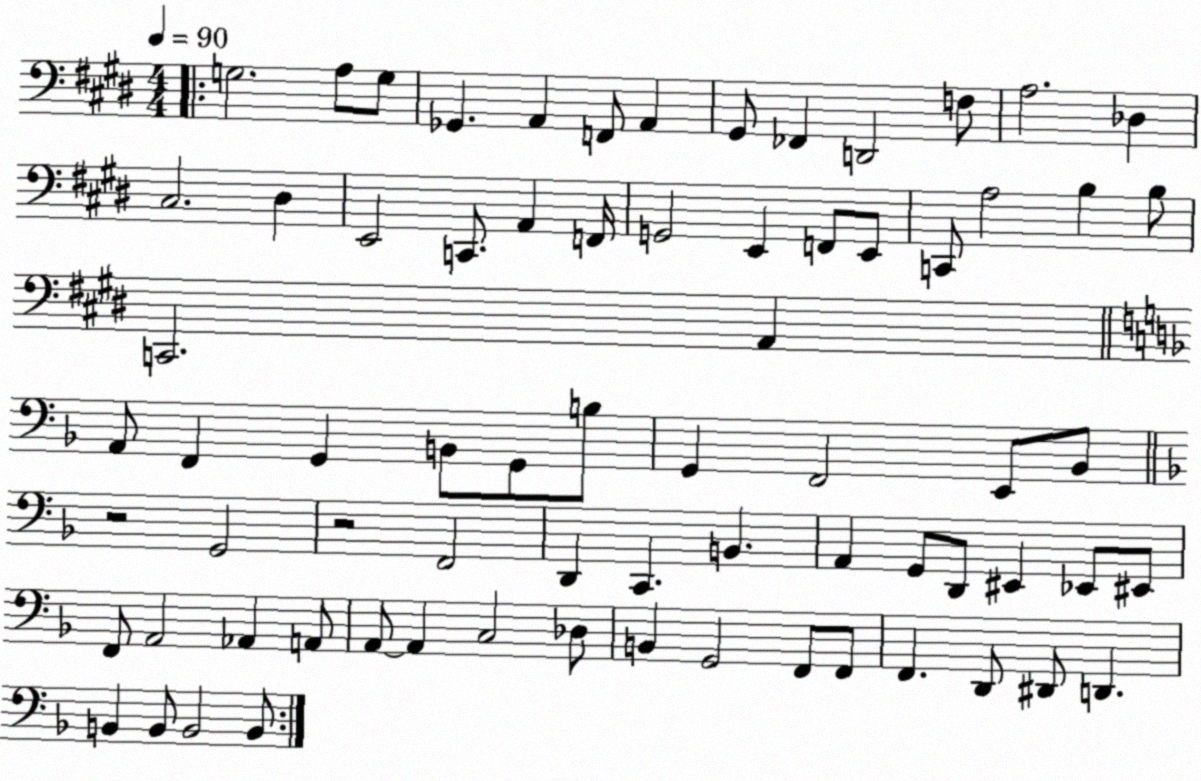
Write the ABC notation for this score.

X:1
T:
M:4/4
L:1/8
Q:1/4=90
K:E clef=bass
|: =G,6 A, =G, | _G,,3 A,,2 =F,, A,,2 | G,, _F,,2 =D,,4 =F, | A,6 _D,2 |
C,6 D,2 | E,,4 =C,,3/2 A,,2 =F,,/2 | =G,,4 E,,2 =F,, E,, | =C,, A,4 B,2 B, |
=C,,6 A,,2 ||
K:Dm clef=bass
A,, F,,2 G,,2 =B,, G,, =B, | G,,2 F,,4 E,, B,, ||
K:Dm clef=bass
z4 G,,4 | z4 F,,4 | D,,2 C,,3 =B,,3 | A,,2 G,, D,, ^E,,2 _E,, ^E,, |
F,, A,,4 _A,,2 =A,, | A,,- A,,2 C,4 _D, | =B,,2 G,,4 F,, F,, | F,,3 D,, ^D,, =D,,3 |
=B,,2 =B,, =B,,4 =B,, :|